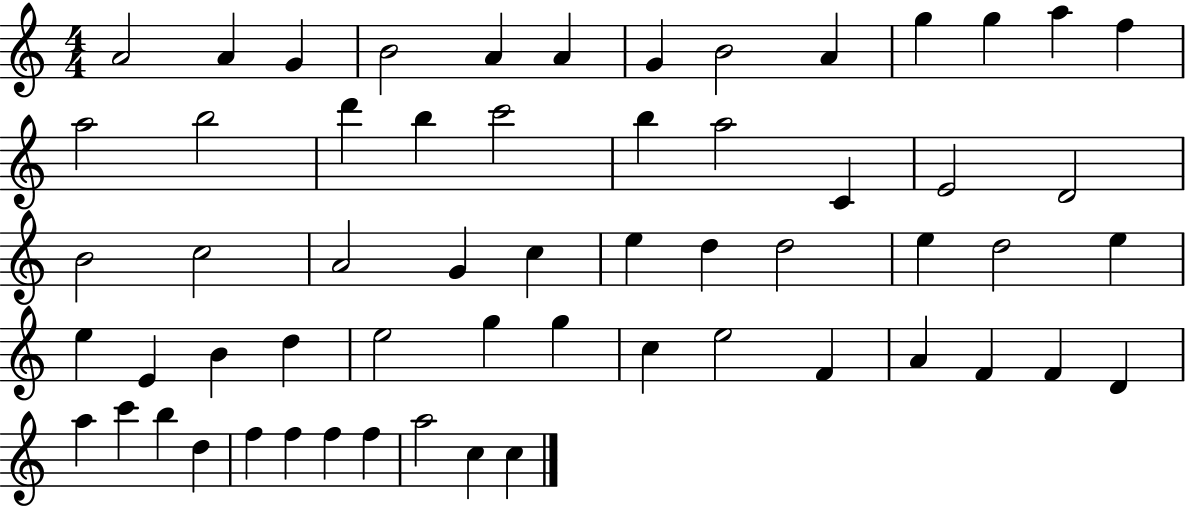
A4/h A4/q G4/q B4/h A4/q A4/q G4/q B4/h A4/q G5/q G5/q A5/q F5/q A5/h B5/h D6/q B5/q C6/h B5/q A5/h C4/q E4/h D4/h B4/h C5/h A4/h G4/q C5/q E5/q D5/q D5/h E5/q D5/h E5/q E5/q E4/q B4/q D5/q E5/h G5/q G5/q C5/q E5/h F4/q A4/q F4/q F4/q D4/q A5/q C6/q B5/q D5/q F5/q F5/q F5/q F5/q A5/h C5/q C5/q